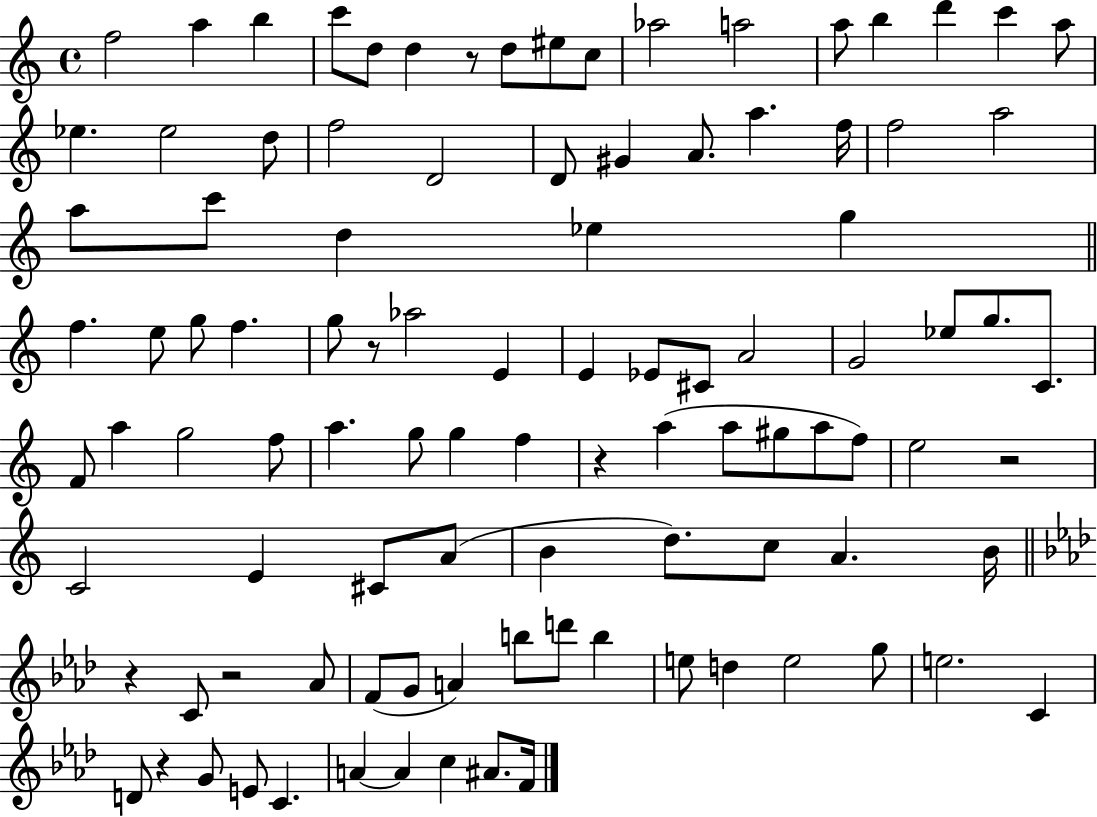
{
  \clef treble
  \time 4/4
  \defaultTimeSignature
  \key c \major
  f''2 a''4 b''4 | c'''8 d''8 d''4 r8 d''8 eis''8 c''8 | aes''2 a''2 | a''8 b''4 d'''4 c'''4 a''8 | \break ees''4. ees''2 d''8 | f''2 d'2 | d'8 gis'4 a'8. a''4. f''16 | f''2 a''2 | \break a''8 c'''8 d''4 ees''4 g''4 | \bar "||" \break \key c \major f''4. e''8 g''8 f''4. | g''8 r8 aes''2 e'4 | e'4 ees'8 cis'8 a'2 | g'2 ees''8 g''8. c'8. | \break f'8 a''4 g''2 f''8 | a''4. g''8 g''4 f''4 | r4 a''4( a''8 gis''8 a''8 f''8) | e''2 r2 | \break c'2 e'4 cis'8 a'8( | b'4 d''8.) c''8 a'4. b'16 | \bar "||" \break \key f \minor r4 c'8 r2 aes'8 | f'8( g'8 a'4) b''8 d'''8 b''4 | e''8 d''4 e''2 g''8 | e''2. c'4 | \break d'8 r4 g'8 e'8 c'4. | a'4~ a'4 c''4 ais'8. f'16 | \bar "|."
}